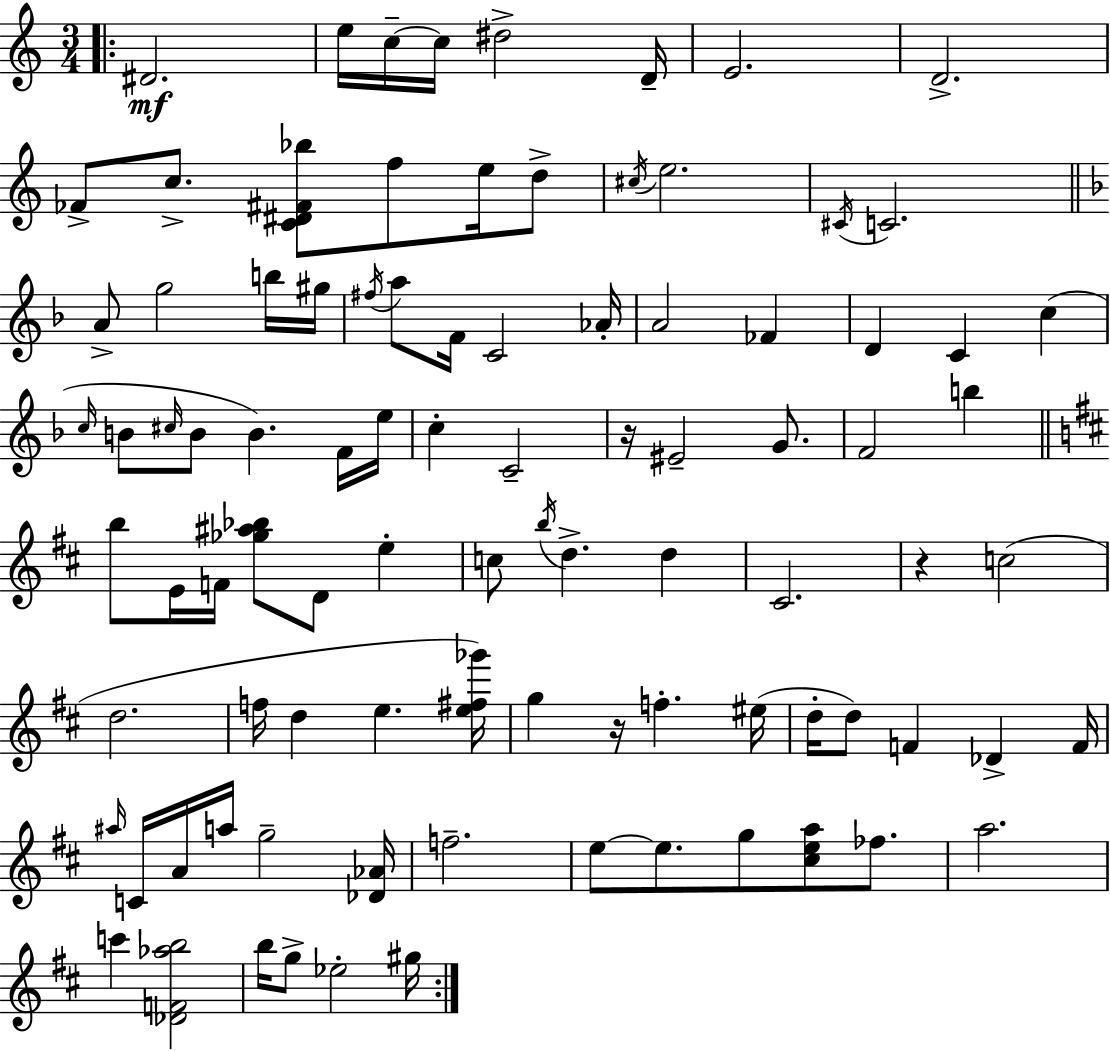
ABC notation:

X:1
T:
M:3/4
L:1/8
K:Am
|: !mf!^D6 | e/2 !tenuto!c/2- c/2 !accent!^d4 !tenuto!=D/2 | E6 | !accent!D6 |
!accent!_F !accent!c3/2 [C^D^F_b] =f e/2 !accent!=d | {/^c/2} e6 | {/^C/2} =C6 ||
K:F
!accent!A g4 =b/2 ^g/2 | {/^f/2} a =F/2 C4 ._A/2 | A4 _F2 | D2 C2 (c2 |
{c/2} =B {^c/2} =B =B3) F/2 e/2 | .c2 !tenuto!C4 | z/2 !tenuto!^E4 G3/2 | F4 =b2 ||
K:Bm
b E/2 =F/2 [_g^a_b] D .e2 | =c {/b/2} !accent!d3 d2 | C6 | z2 (=c4 |
d6 | =f/2 d2 e3 [e^f_g']/2) | g2 z/2 .=f3 (^e/2 | .d/2 d) =F2 !accent!_D2 =F/2 |
{^a/2} =C/2 =A/2 =a/2 !tenuto!g4 [_D_A]/2 | !tenuto!=f6 | e- e3/2 g [cea] _f3/2 | a6 |
=c'2 [_D=F_ab]4 | b/2 !accent!g ._e4 ^g/2 :|